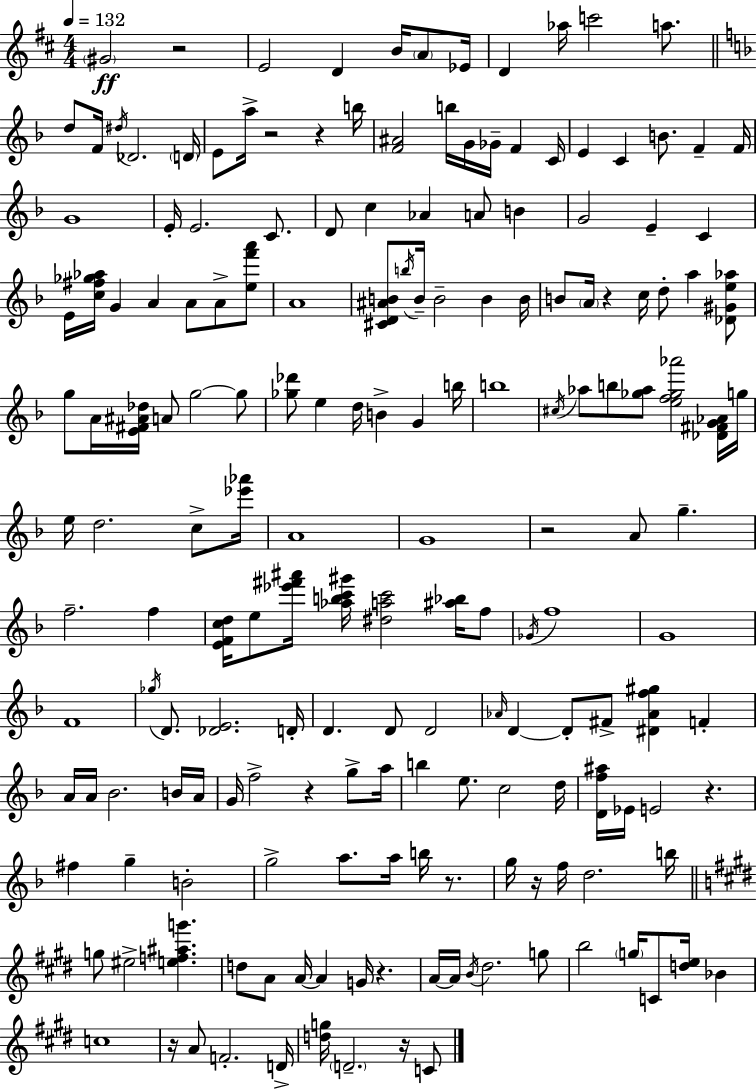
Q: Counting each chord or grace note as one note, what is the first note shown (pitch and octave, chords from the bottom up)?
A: G#4